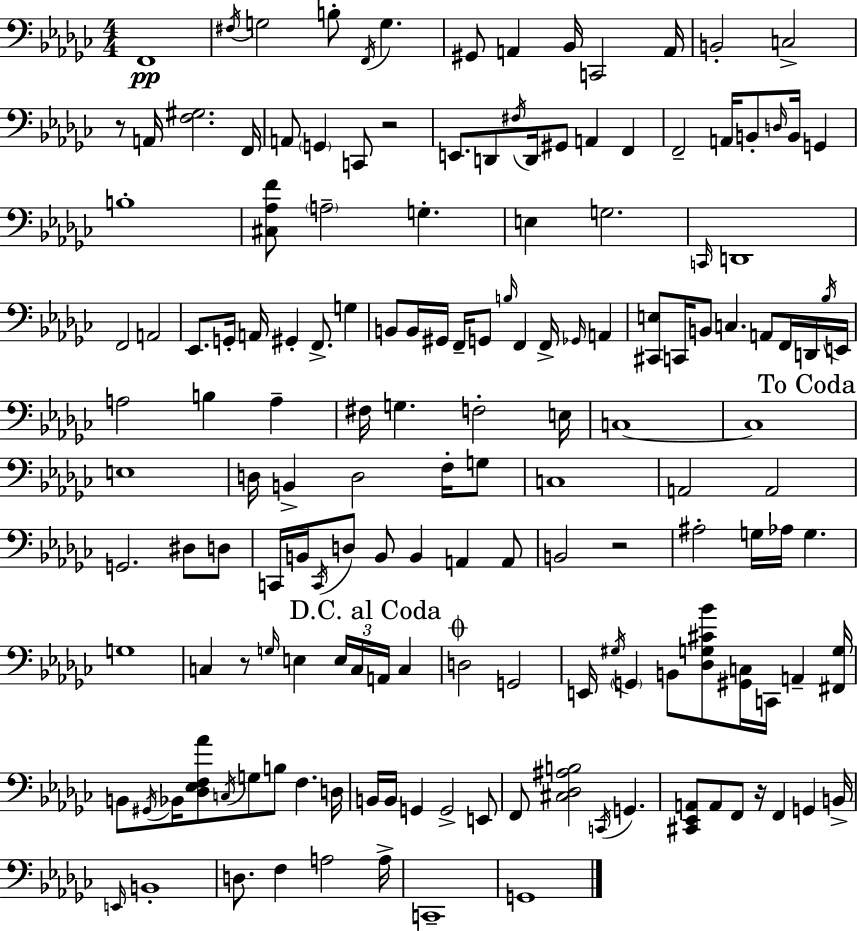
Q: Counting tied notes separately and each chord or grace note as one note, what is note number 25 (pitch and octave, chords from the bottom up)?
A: A2